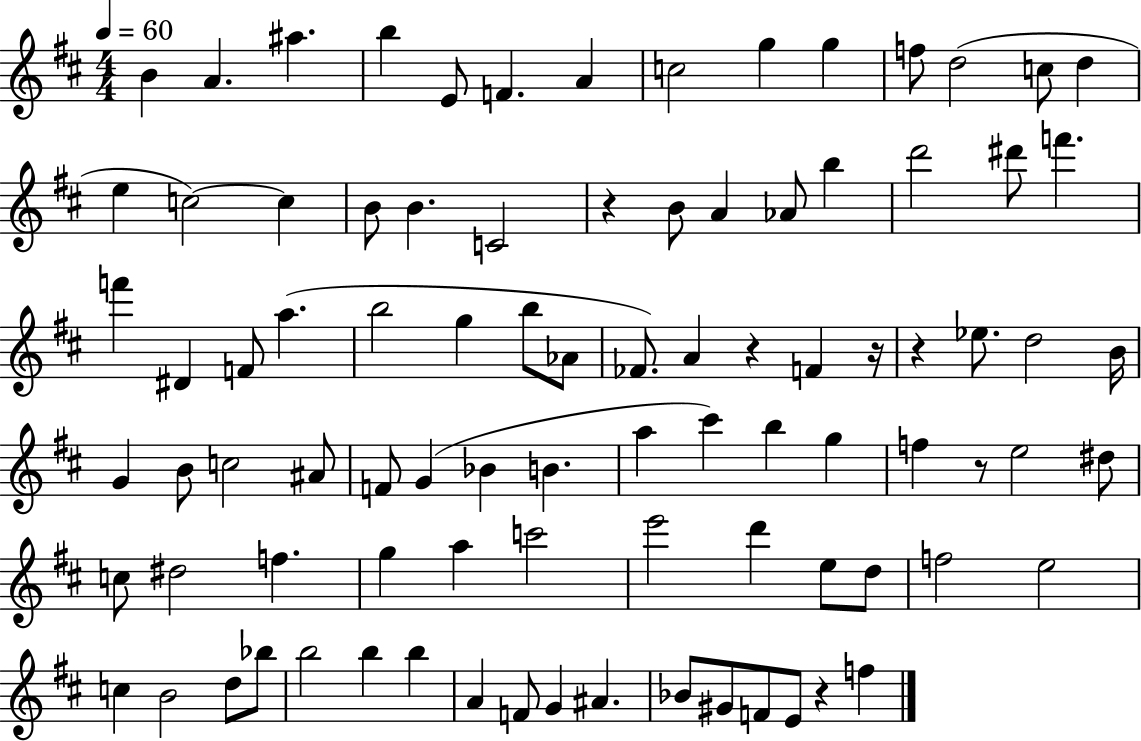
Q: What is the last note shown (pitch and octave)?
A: F5